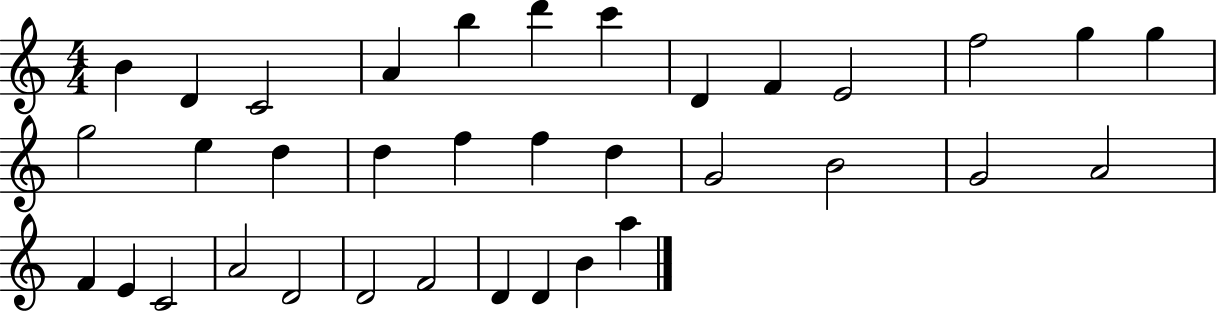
{
  \clef treble
  \numericTimeSignature
  \time 4/4
  \key c \major
  b'4 d'4 c'2 | a'4 b''4 d'''4 c'''4 | d'4 f'4 e'2 | f''2 g''4 g''4 | \break g''2 e''4 d''4 | d''4 f''4 f''4 d''4 | g'2 b'2 | g'2 a'2 | \break f'4 e'4 c'2 | a'2 d'2 | d'2 f'2 | d'4 d'4 b'4 a''4 | \break \bar "|."
}